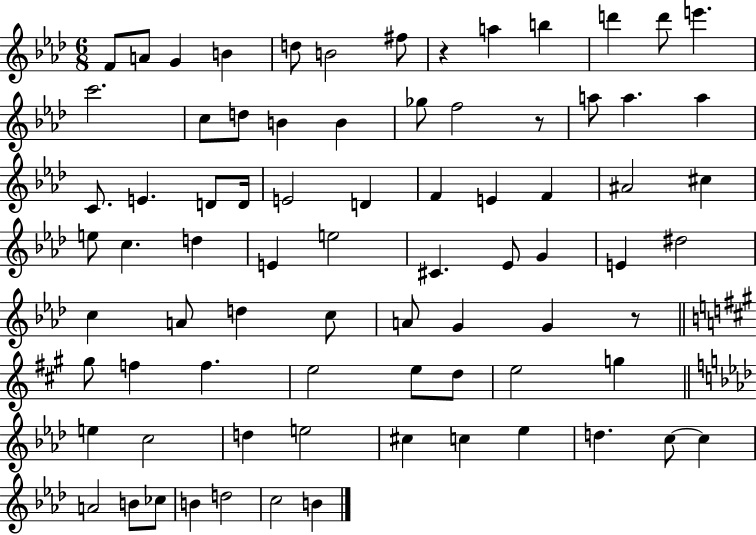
F4/e A4/e G4/q B4/q D5/e B4/h F#5/e R/q A5/q B5/q D6/q D6/e E6/q. C6/h. C5/e D5/e B4/q B4/q Gb5/e F5/h R/e A5/e A5/q. A5/q C4/e. E4/q. D4/e D4/s E4/h D4/q F4/q E4/q F4/q A#4/h C#5/q E5/e C5/q. D5/q E4/q E5/h C#4/q. Eb4/e G4/q E4/q D#5/h C5/q A4/e D5/q C5/e A4/e G4/q G4/q R/e G#5/e F5/q F5/q. E5/h E5/e D5/e E5/h G5/q E5/q C5/h D5/q E5/h C#5/q C5/q Eb5/q D5/q. C5/e C5/q A4/h B4/e Cb5/e B4/q D5/h C5/h B4/q